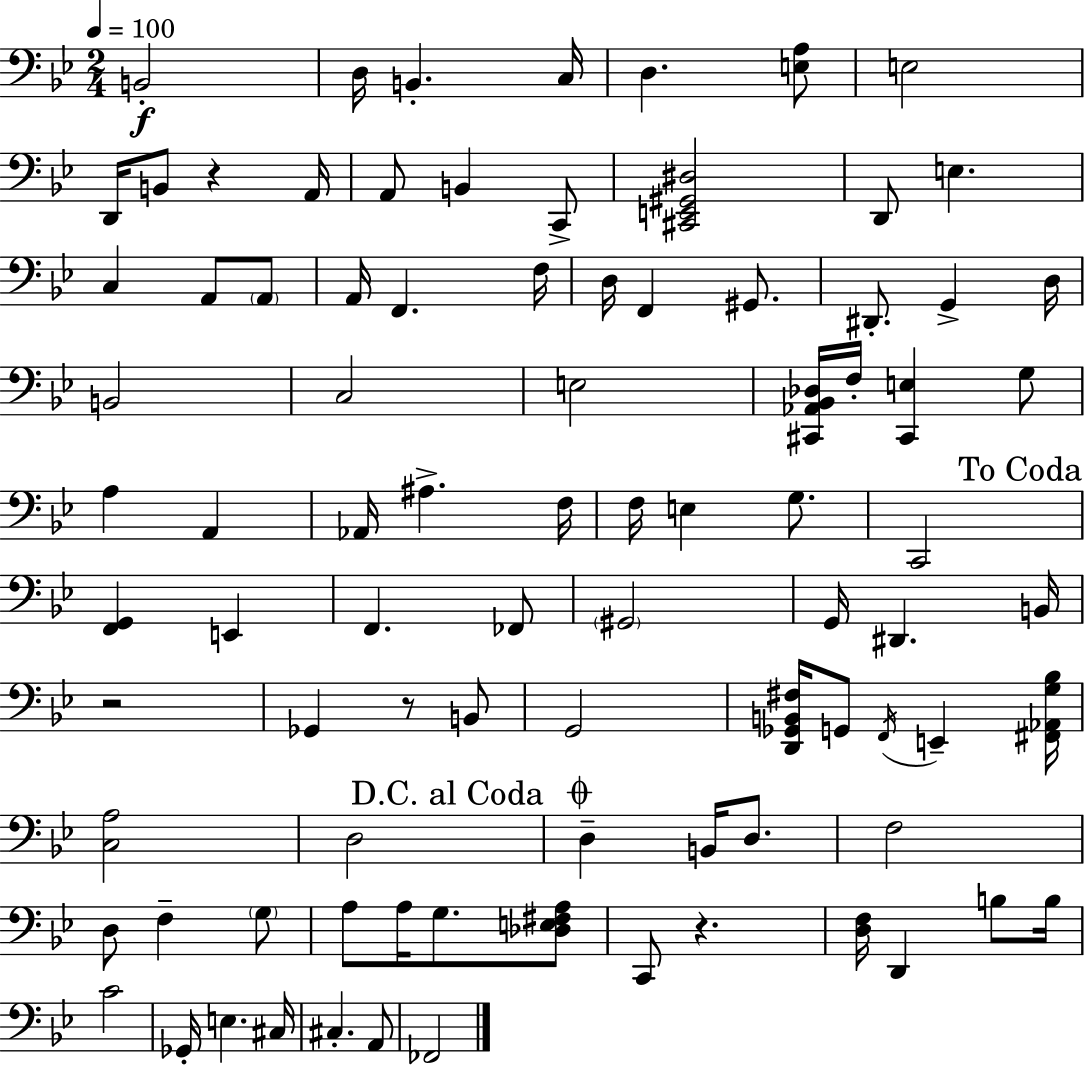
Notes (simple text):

B2/h D3/s B2/q. C3/s D3/q. [E3,A3]/e E3/h D2/s B2/e R/q A2/s A2/e B2/q C2/e [C#2,E2,G#2,D#3]/h D2/e E3/q. C3/q A2/e A2/e A2/s F2/q. F3/s D3/s F2/q G#2/e. D#2/e. G2/q D3/s B2/h C3/h E3/h [C#2,Ab2,Bb2,Db3]/s F3/s [C#2,E3]/q G3/e A3/q A2/q Ab2/s A#3/q. F3/s F3/s E3/q G3/e. C2/h [F2,G2]/q E2/q F2/q. Fb2/e G#2/h G2/s D#2/q. B2/s R/h Gb2/q R/e B2/e G2/h [D2,Gb2,B2,F#3]/s G2/e {F2/s} E2/q [F#2,Ab2,G3,Bb3]/s [C3,A3]/h D3/h D3/q B2/s D3/e. F3/h D3/e F3/q G3/e A3/e A3/s G3/e. [Db3,E3,F#3,A3]/e C2/e R/q. [D3,F3]/s D2/q B3/e B3/s C4/h Gb2/s E3/q. C#3/s C#3/q. A2/e Fb2/h